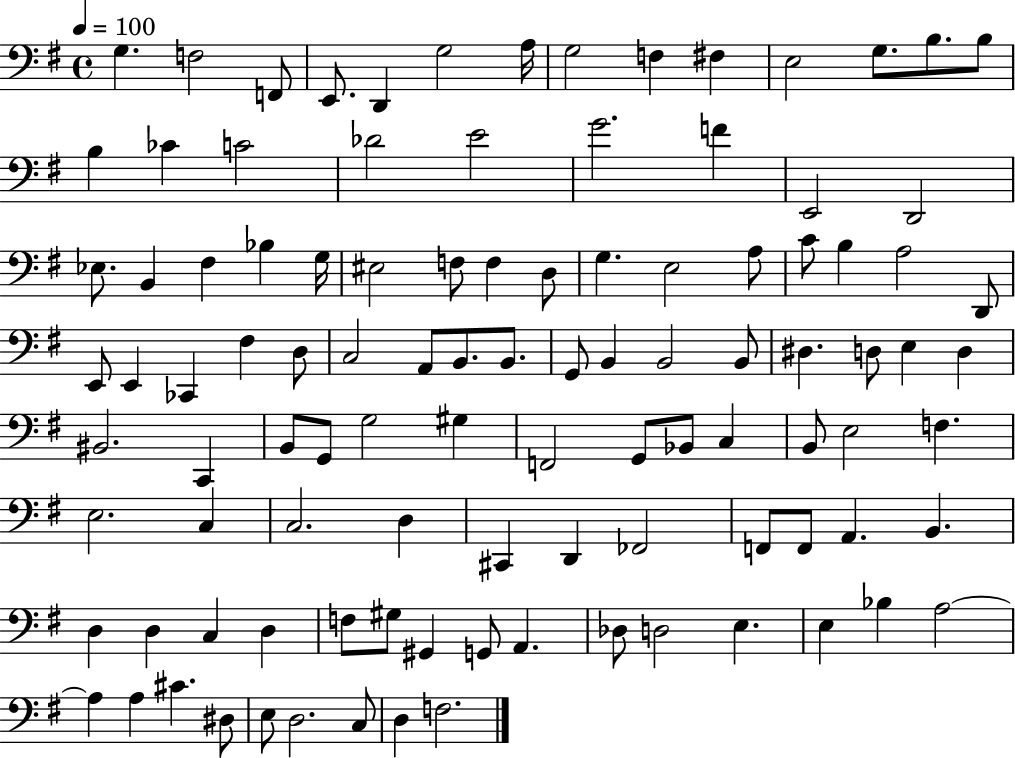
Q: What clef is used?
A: bass